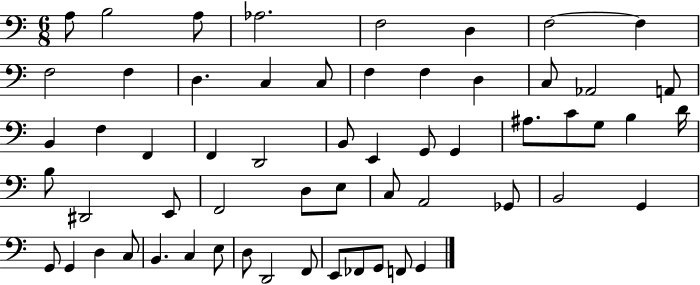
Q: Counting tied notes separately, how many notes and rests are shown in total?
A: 59